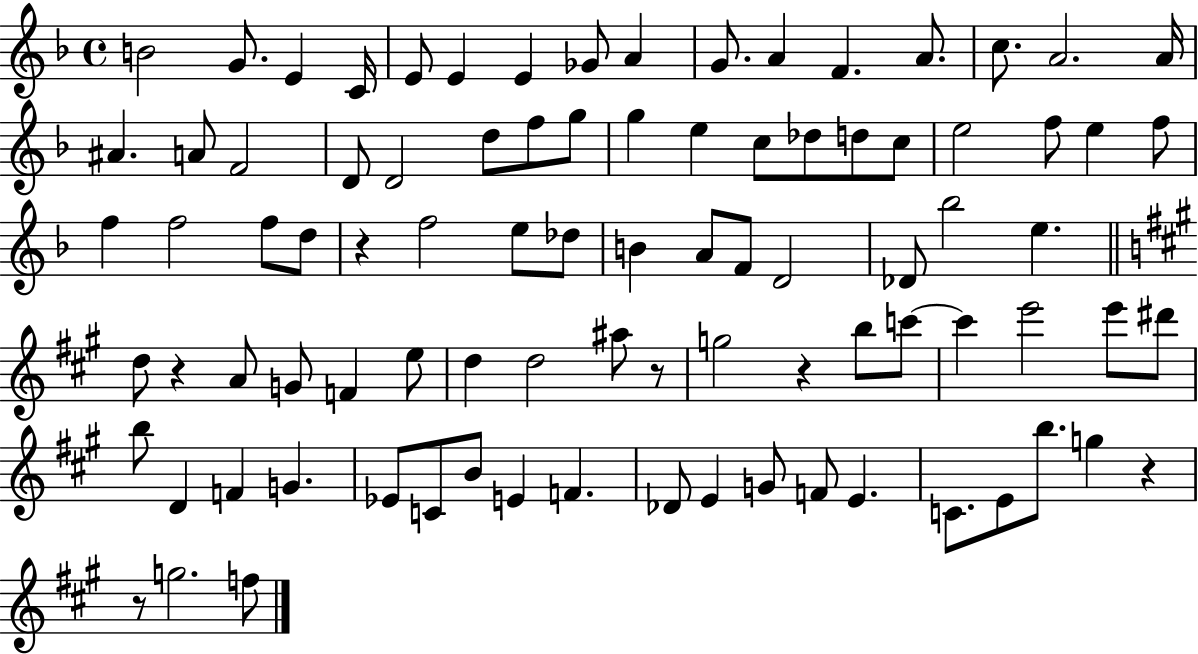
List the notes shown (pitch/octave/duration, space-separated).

B4/h G4/e. E4/q C4/s E4/e E4/q E4/q Gb4/e A4/q G4/e. A4/q F4/q. A4/e. C5/e. A4/h. A4/s A#4/q. A4/e F4/h D4/e D4/h D5/e F5/e G5/e G5/q E5/q C5/e Db5/e D5/e C5/e E5/h F5/e E5/q F5/e F5/q F5/h F5/e D5/e R/q F5/h E5/e Db5/e B4/q A4/e F4/e D4/h Db4/e Bb5/h E5/q. D5/e R/q A4/e G4/e F4/q E5/e D5/q D5/h A#5/e R/e G5/h R/q B5/e C6/e C6/q E6/h E6/e D#6/e B5/e D4/q F4/q G4/q. Eb4/e C4/e B4/e E4/q F4/q. Db4/e E4/q G4/e F4/e E4/q. C4/e. E4/e B5/e. G5/q R/q R/e G5/h. F5/e